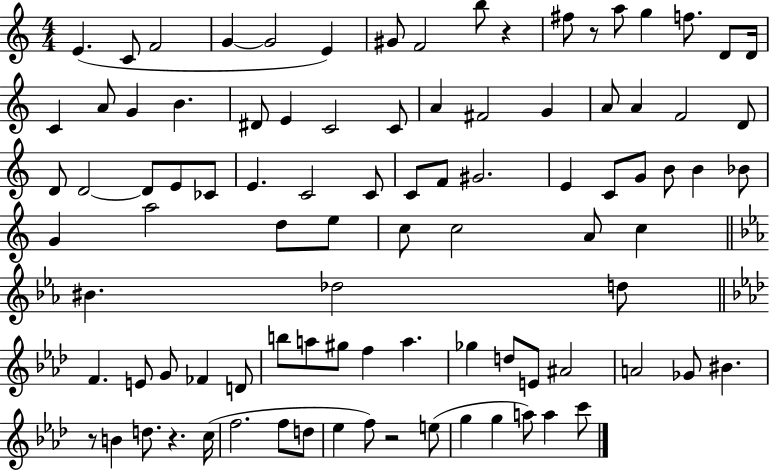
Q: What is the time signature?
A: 4/4